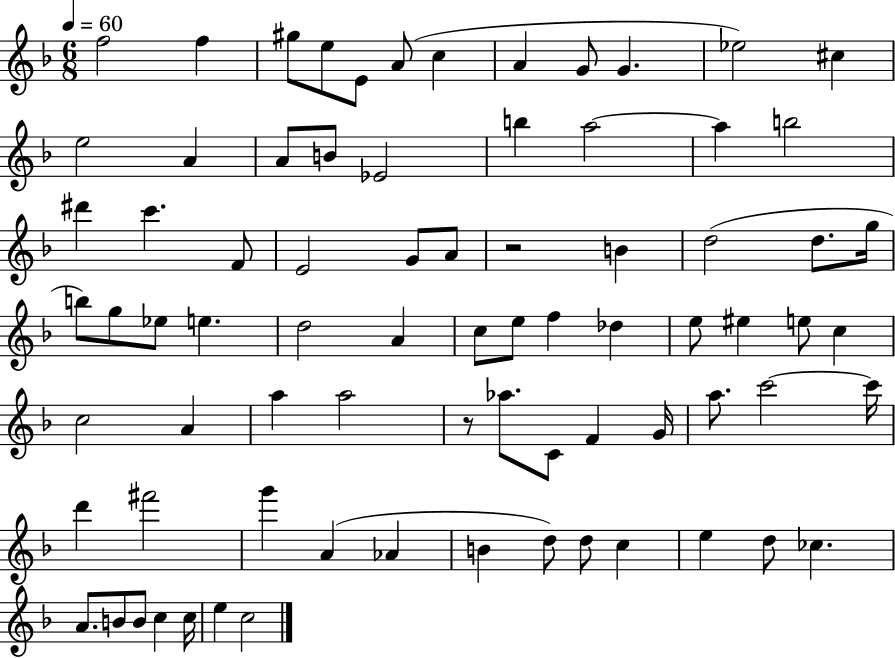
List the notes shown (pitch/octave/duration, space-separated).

F5/h F5/q G#5/e E5/e E4/e A4/e C5/q A4/q G4/e G4/q. Eb5/h C#5/q E5/h A4/q A4/e B4/e Eb4/h B5/q A5/h A5/q B5/h D#6/q C6/q. F4/e E4/h G4/e A4/e R/h B4/q D5/h D5/e. G5/s B5/e G5/e Eb5/e E5/q. D5/h A4/q C5/e E5/e F5/q Db5/q E5/e E#5/q E5/e C5/q C5/h A4/q A5/q A5/h R/e Ab5/e. C4/e F4/q G4/s A5/e. C6/h C6/s D6/q F#6/h G6/q A4/q Ab4/q B4/q D5/e D5/e C5/q E5/q D5/e Cb5/q. A4/e. B4/e B4/e C5/q C5/s E5/q C5/h